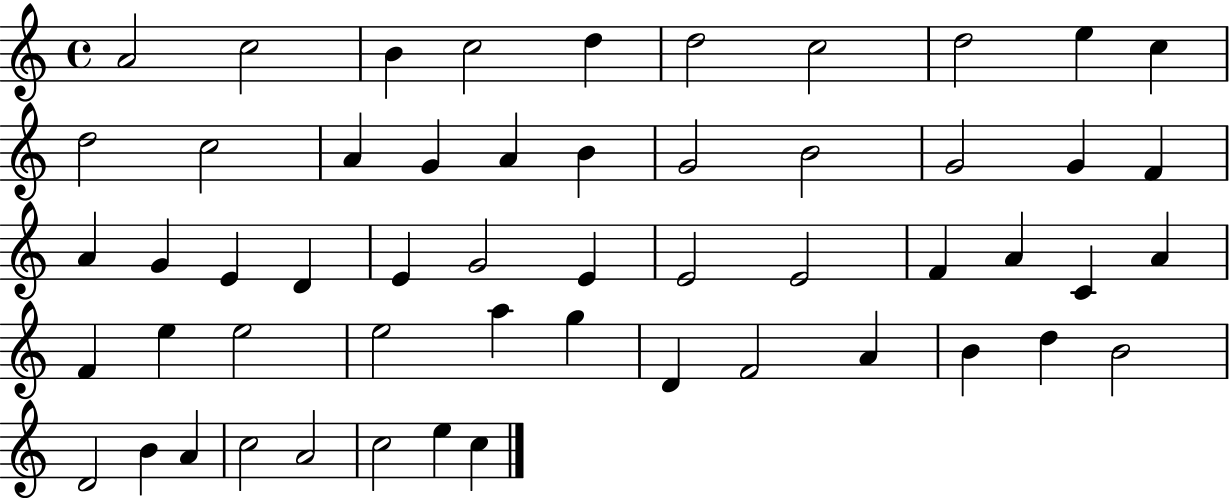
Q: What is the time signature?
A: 4/4